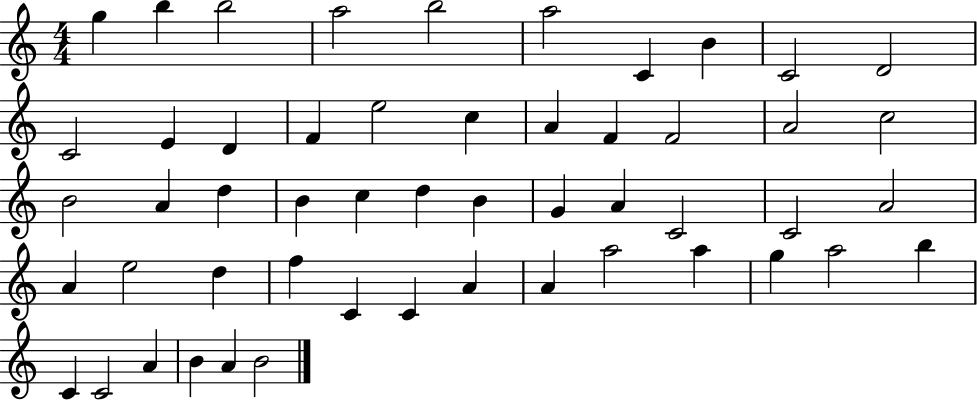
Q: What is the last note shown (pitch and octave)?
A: B4